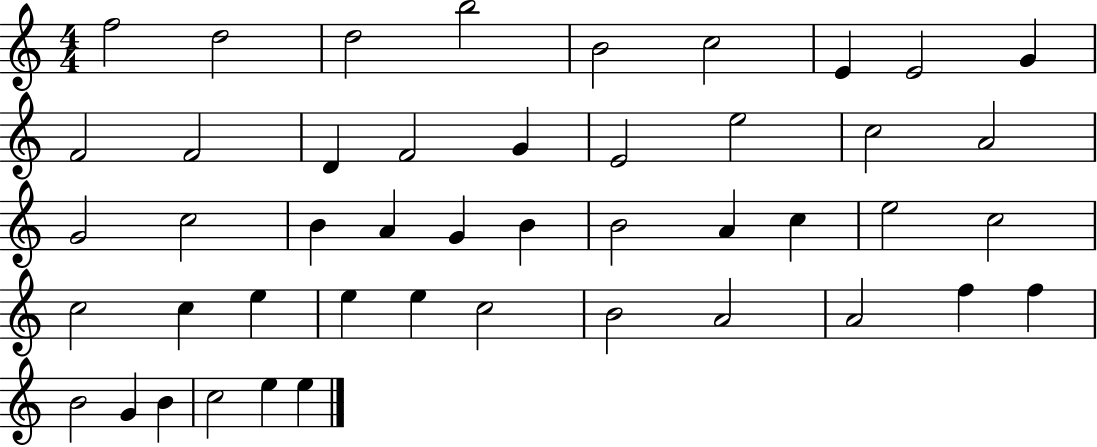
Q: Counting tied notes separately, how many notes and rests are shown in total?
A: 46